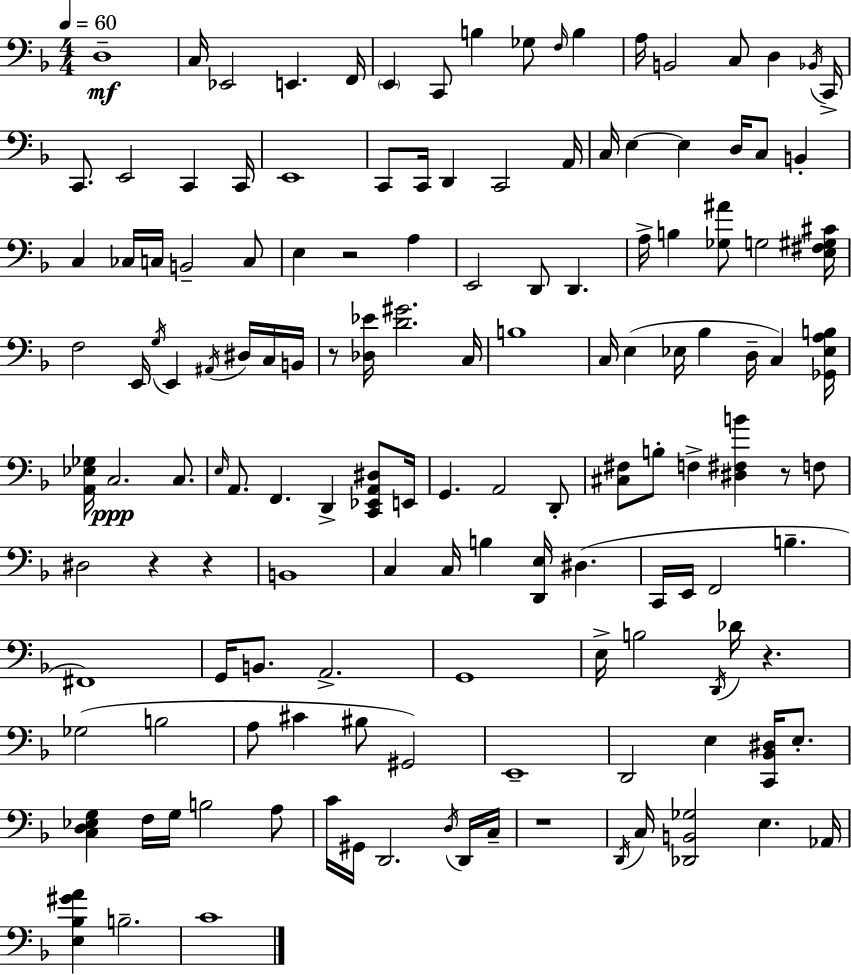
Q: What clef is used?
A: bass